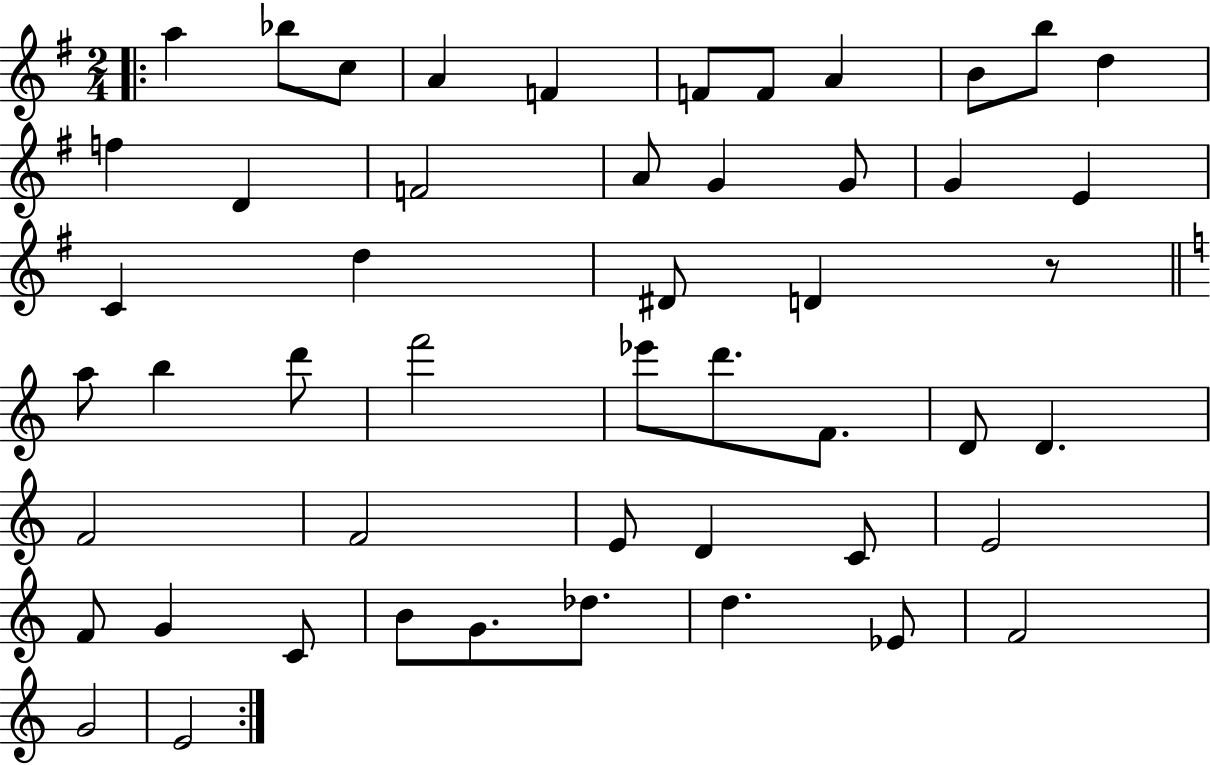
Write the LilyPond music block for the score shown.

{
  \clef treble
  \numericTimeSignature
  \time 2/4
  \key g \major
  \repeat volta 2 { \bar ".|:" a''4 bes''8 c''8 | a'4 f'4 | f'8 f'8 a'4 | b'8 b''8 d''4 | \break f''4 d'4 | f'2 | a'8 g'4 g'8 | g'4 e'4 | \break c'4 d''4 | dis'8 d'4 r8 | \bar "||" \break \key c \major a''8 b''4 d'''8 | f'''2 | ees'''8 d'''8. f'8. | d'8 d'4. | \break f'2 | f'2 | e'8 d'4 c'8 | e'2 | \break f'8 g'4 c'8 | b'8 g'8. des''8. | d''4. ees'8 | f'2 | \break g'2 | e'2 | }
}